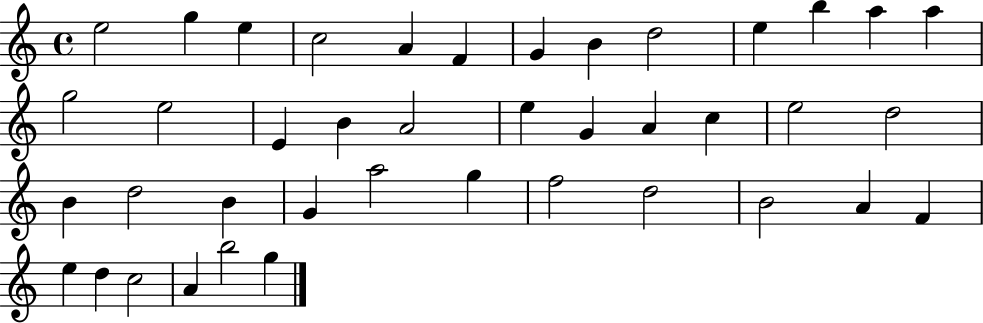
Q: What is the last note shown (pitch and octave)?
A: G5